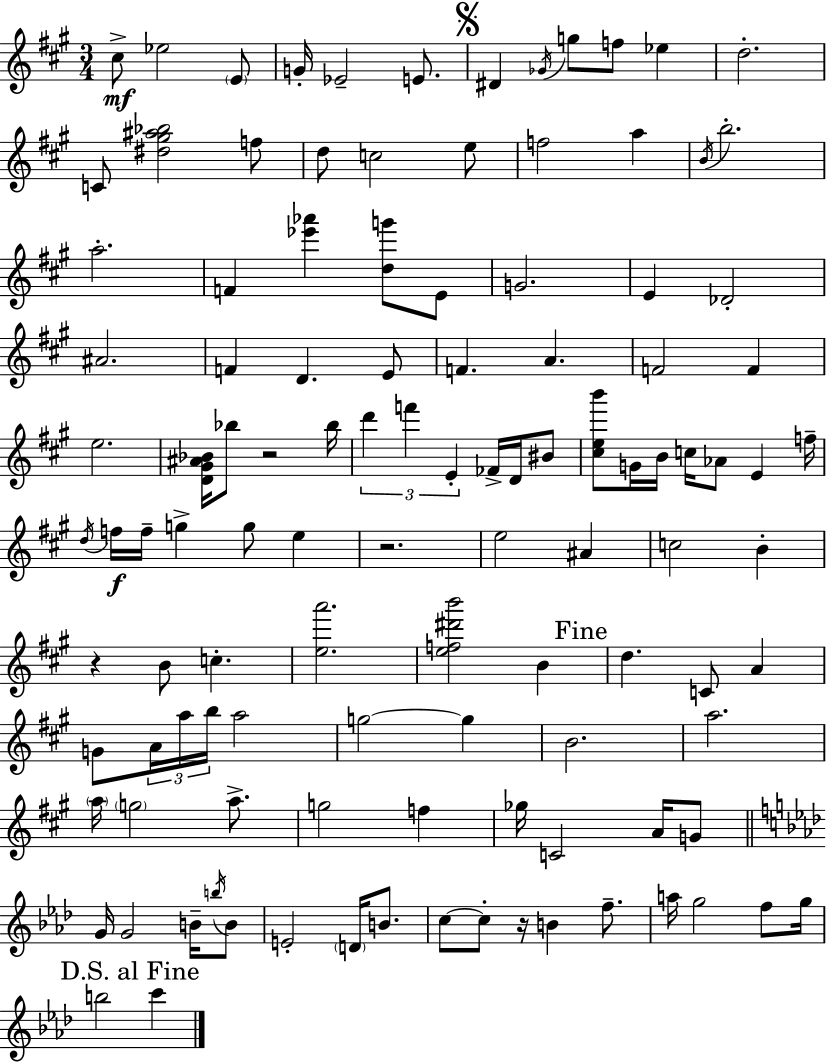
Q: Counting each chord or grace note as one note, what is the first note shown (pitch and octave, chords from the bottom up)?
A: C#5